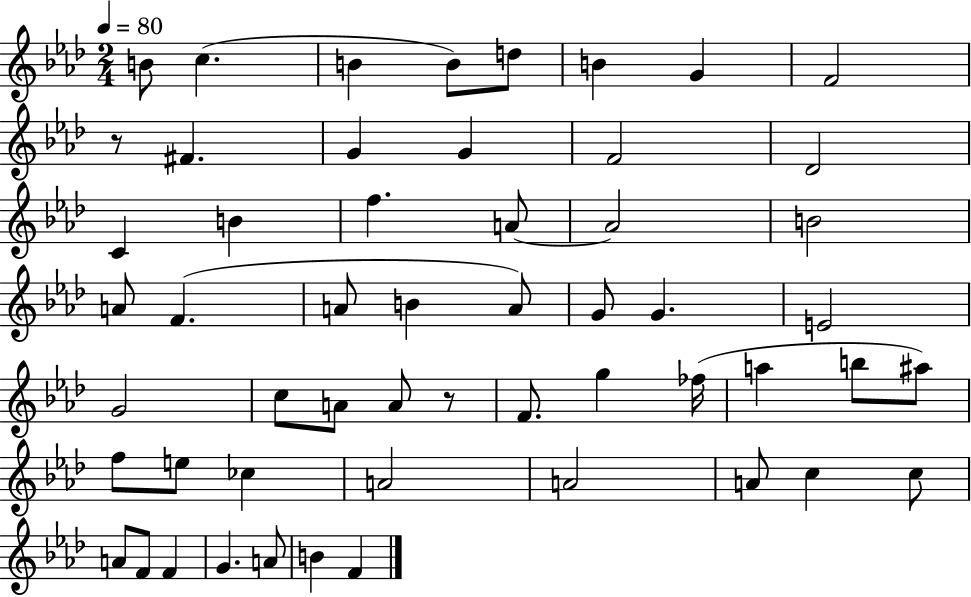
X:1
T:
M:2/4
L:1/8
Q:1/4=80
K:Ab
=B (c3 | =B2 =B) =d | =B2 G2 | F4 |
z ^F3 | G2 G2 | F4 | D4 |
C2 =B2 | f3 =A- | =A4 | =B4 |
=A (F3 | =A =B2 =A) | G G3 | =E4 |
G4 | c =A =A z | F3/2 g2 (_f/2 | =a2 =b ^a) |
f =e _c2 | =A4 | =A4 | =A c2 c |
=A F F2 | G3 =A | =B2 F2 |]